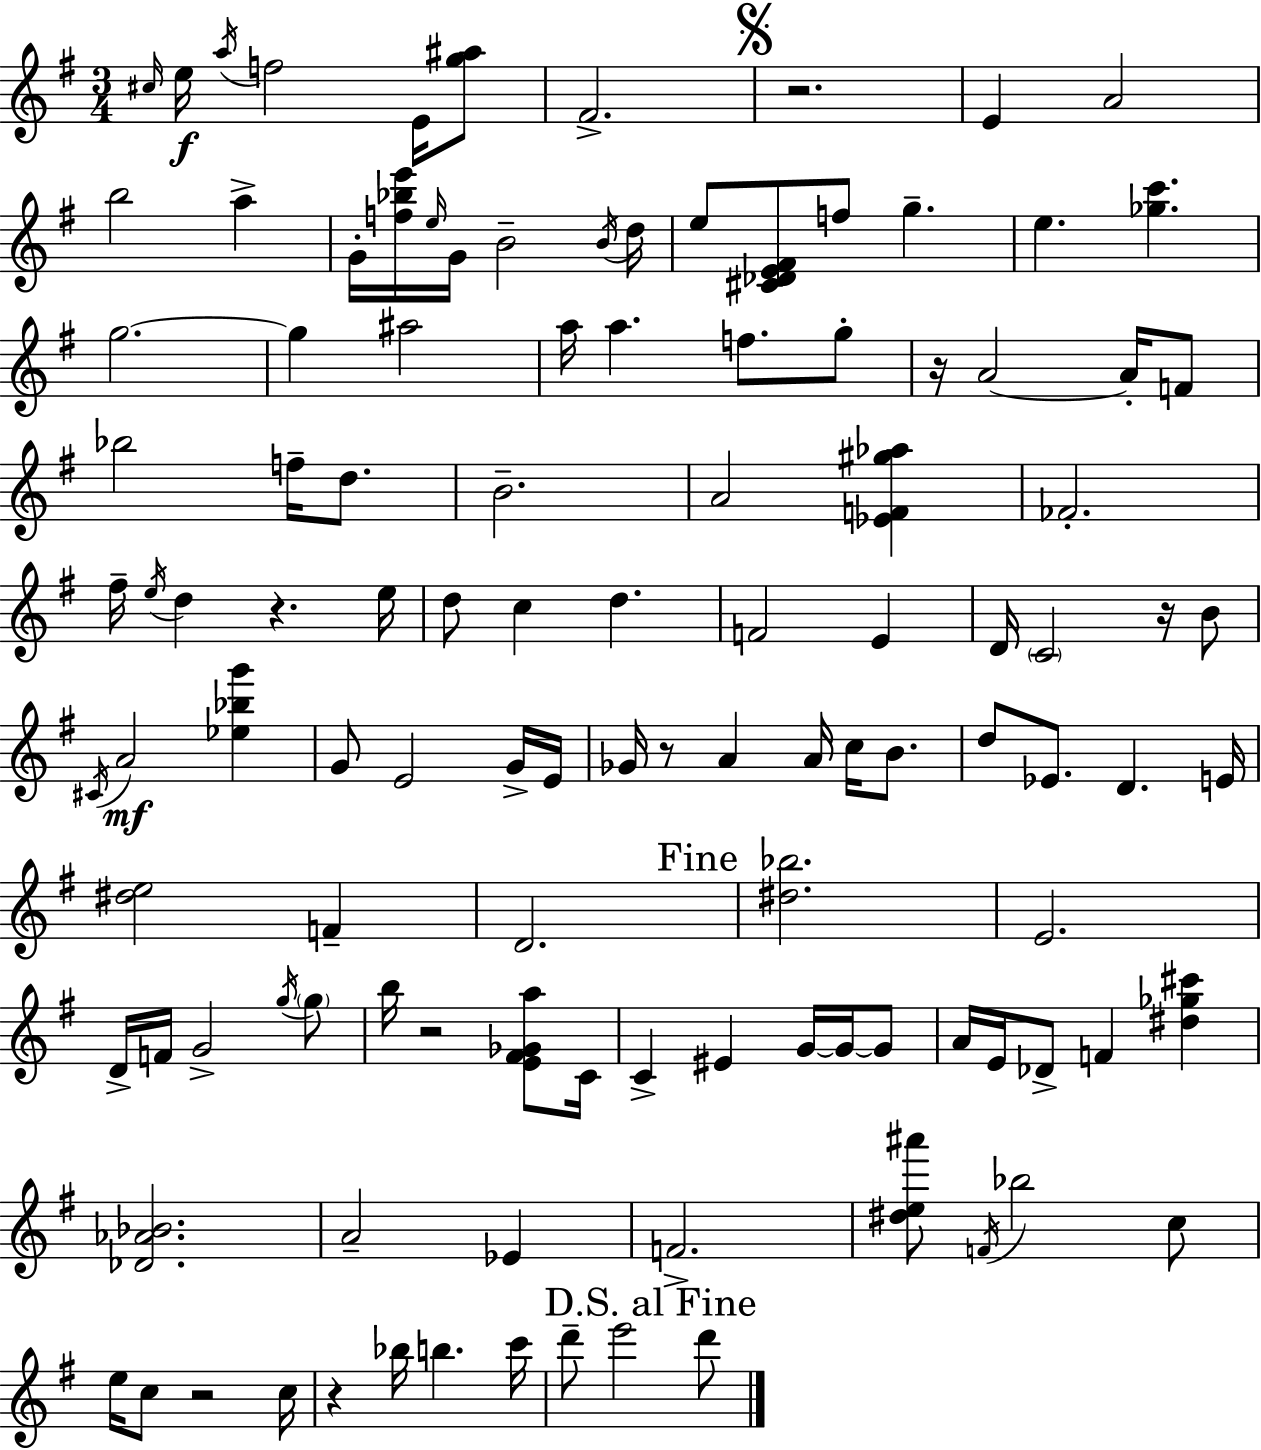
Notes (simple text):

{C#5/s} E5/s {A5/s} F5/h E4/s [G5,A#5]/e F#4/h. R/h. E4/q A4/h B5/h A5/q G4/s [F5,Bb5,E6]/s {E5/s} G4/s B4/h {B4/s} D5/s E5/e [C#4,Db4,E4,F#4]/e F5/e G5/q. E5/q. [Gb5,C6]/q. G5/h. G5/q A#5/h A5/s A5/q. F5/e. G5/e R/s A4/h A4/s F4/e Bb5/h F5/s D5/e. B4/h. A4/h [Eb4,F4,G#5,Ab5]/q Fb4/h. F#5/s {E5/s} D5/q R/q. E5/s D5/e C5/q D5/q. F4/h E4/q D4/s C4/h R/s B4/e {C#4/s} A4/h [Eb5,Bb5,G6]/q G4/e E4/h G4/s E4/s Gb4/s R/e A4/q A4/s C5/s B4/e. D5/e Eb4/e. D4/q. E4/s [D#5,E5]/h F4/q D4/h. [D#5,Bb5]/h. E4/h. D4/s F4/s G4/h {G5/s} G5/e B5/s R/h [E4,F#4,Gb4,A5]/e C4/s C4/q E#4/q G4/s G4/s G4/e A4/s E4/s Db4/e F4/q [D#5,Gb5,C#6]/q [Db4,Ab4,Bb4]/h. A4/h Eb4/q F4/h. [D#5,E5,A#6]/e {F4/s} Bb5/h C5/e E5/s C5/e R/h C5/s R/q Bb5/s B5/q. C6/s D6/e E6/h D6/e